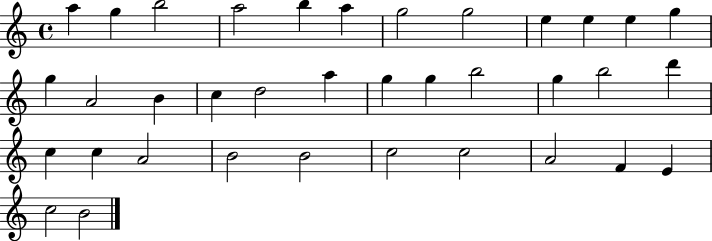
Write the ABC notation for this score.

X:1
T:
M:C
L:1/8
K:C
a2 g2 b4 | a4 b2 a2 | g4 g4 | e2 e2 e2 g2 |
g2 A4 B2 | c2 d4 a2 | g2 g2 b4 | g2 b4 d'2 |
c2 c2 A4 | B4 B4 | c4 c4 | A4 F2 E2 |
c4 B4 |]